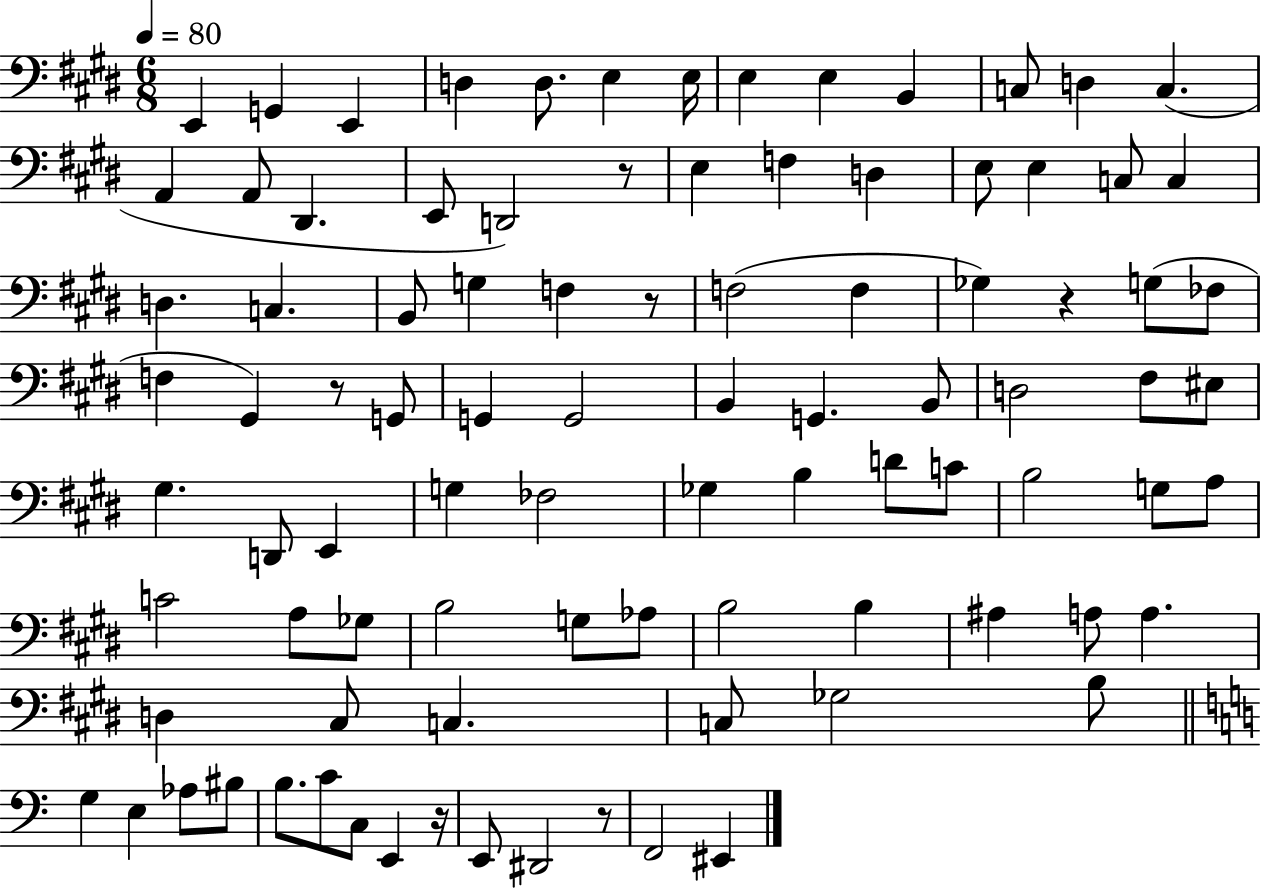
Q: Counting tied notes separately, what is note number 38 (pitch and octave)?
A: G2